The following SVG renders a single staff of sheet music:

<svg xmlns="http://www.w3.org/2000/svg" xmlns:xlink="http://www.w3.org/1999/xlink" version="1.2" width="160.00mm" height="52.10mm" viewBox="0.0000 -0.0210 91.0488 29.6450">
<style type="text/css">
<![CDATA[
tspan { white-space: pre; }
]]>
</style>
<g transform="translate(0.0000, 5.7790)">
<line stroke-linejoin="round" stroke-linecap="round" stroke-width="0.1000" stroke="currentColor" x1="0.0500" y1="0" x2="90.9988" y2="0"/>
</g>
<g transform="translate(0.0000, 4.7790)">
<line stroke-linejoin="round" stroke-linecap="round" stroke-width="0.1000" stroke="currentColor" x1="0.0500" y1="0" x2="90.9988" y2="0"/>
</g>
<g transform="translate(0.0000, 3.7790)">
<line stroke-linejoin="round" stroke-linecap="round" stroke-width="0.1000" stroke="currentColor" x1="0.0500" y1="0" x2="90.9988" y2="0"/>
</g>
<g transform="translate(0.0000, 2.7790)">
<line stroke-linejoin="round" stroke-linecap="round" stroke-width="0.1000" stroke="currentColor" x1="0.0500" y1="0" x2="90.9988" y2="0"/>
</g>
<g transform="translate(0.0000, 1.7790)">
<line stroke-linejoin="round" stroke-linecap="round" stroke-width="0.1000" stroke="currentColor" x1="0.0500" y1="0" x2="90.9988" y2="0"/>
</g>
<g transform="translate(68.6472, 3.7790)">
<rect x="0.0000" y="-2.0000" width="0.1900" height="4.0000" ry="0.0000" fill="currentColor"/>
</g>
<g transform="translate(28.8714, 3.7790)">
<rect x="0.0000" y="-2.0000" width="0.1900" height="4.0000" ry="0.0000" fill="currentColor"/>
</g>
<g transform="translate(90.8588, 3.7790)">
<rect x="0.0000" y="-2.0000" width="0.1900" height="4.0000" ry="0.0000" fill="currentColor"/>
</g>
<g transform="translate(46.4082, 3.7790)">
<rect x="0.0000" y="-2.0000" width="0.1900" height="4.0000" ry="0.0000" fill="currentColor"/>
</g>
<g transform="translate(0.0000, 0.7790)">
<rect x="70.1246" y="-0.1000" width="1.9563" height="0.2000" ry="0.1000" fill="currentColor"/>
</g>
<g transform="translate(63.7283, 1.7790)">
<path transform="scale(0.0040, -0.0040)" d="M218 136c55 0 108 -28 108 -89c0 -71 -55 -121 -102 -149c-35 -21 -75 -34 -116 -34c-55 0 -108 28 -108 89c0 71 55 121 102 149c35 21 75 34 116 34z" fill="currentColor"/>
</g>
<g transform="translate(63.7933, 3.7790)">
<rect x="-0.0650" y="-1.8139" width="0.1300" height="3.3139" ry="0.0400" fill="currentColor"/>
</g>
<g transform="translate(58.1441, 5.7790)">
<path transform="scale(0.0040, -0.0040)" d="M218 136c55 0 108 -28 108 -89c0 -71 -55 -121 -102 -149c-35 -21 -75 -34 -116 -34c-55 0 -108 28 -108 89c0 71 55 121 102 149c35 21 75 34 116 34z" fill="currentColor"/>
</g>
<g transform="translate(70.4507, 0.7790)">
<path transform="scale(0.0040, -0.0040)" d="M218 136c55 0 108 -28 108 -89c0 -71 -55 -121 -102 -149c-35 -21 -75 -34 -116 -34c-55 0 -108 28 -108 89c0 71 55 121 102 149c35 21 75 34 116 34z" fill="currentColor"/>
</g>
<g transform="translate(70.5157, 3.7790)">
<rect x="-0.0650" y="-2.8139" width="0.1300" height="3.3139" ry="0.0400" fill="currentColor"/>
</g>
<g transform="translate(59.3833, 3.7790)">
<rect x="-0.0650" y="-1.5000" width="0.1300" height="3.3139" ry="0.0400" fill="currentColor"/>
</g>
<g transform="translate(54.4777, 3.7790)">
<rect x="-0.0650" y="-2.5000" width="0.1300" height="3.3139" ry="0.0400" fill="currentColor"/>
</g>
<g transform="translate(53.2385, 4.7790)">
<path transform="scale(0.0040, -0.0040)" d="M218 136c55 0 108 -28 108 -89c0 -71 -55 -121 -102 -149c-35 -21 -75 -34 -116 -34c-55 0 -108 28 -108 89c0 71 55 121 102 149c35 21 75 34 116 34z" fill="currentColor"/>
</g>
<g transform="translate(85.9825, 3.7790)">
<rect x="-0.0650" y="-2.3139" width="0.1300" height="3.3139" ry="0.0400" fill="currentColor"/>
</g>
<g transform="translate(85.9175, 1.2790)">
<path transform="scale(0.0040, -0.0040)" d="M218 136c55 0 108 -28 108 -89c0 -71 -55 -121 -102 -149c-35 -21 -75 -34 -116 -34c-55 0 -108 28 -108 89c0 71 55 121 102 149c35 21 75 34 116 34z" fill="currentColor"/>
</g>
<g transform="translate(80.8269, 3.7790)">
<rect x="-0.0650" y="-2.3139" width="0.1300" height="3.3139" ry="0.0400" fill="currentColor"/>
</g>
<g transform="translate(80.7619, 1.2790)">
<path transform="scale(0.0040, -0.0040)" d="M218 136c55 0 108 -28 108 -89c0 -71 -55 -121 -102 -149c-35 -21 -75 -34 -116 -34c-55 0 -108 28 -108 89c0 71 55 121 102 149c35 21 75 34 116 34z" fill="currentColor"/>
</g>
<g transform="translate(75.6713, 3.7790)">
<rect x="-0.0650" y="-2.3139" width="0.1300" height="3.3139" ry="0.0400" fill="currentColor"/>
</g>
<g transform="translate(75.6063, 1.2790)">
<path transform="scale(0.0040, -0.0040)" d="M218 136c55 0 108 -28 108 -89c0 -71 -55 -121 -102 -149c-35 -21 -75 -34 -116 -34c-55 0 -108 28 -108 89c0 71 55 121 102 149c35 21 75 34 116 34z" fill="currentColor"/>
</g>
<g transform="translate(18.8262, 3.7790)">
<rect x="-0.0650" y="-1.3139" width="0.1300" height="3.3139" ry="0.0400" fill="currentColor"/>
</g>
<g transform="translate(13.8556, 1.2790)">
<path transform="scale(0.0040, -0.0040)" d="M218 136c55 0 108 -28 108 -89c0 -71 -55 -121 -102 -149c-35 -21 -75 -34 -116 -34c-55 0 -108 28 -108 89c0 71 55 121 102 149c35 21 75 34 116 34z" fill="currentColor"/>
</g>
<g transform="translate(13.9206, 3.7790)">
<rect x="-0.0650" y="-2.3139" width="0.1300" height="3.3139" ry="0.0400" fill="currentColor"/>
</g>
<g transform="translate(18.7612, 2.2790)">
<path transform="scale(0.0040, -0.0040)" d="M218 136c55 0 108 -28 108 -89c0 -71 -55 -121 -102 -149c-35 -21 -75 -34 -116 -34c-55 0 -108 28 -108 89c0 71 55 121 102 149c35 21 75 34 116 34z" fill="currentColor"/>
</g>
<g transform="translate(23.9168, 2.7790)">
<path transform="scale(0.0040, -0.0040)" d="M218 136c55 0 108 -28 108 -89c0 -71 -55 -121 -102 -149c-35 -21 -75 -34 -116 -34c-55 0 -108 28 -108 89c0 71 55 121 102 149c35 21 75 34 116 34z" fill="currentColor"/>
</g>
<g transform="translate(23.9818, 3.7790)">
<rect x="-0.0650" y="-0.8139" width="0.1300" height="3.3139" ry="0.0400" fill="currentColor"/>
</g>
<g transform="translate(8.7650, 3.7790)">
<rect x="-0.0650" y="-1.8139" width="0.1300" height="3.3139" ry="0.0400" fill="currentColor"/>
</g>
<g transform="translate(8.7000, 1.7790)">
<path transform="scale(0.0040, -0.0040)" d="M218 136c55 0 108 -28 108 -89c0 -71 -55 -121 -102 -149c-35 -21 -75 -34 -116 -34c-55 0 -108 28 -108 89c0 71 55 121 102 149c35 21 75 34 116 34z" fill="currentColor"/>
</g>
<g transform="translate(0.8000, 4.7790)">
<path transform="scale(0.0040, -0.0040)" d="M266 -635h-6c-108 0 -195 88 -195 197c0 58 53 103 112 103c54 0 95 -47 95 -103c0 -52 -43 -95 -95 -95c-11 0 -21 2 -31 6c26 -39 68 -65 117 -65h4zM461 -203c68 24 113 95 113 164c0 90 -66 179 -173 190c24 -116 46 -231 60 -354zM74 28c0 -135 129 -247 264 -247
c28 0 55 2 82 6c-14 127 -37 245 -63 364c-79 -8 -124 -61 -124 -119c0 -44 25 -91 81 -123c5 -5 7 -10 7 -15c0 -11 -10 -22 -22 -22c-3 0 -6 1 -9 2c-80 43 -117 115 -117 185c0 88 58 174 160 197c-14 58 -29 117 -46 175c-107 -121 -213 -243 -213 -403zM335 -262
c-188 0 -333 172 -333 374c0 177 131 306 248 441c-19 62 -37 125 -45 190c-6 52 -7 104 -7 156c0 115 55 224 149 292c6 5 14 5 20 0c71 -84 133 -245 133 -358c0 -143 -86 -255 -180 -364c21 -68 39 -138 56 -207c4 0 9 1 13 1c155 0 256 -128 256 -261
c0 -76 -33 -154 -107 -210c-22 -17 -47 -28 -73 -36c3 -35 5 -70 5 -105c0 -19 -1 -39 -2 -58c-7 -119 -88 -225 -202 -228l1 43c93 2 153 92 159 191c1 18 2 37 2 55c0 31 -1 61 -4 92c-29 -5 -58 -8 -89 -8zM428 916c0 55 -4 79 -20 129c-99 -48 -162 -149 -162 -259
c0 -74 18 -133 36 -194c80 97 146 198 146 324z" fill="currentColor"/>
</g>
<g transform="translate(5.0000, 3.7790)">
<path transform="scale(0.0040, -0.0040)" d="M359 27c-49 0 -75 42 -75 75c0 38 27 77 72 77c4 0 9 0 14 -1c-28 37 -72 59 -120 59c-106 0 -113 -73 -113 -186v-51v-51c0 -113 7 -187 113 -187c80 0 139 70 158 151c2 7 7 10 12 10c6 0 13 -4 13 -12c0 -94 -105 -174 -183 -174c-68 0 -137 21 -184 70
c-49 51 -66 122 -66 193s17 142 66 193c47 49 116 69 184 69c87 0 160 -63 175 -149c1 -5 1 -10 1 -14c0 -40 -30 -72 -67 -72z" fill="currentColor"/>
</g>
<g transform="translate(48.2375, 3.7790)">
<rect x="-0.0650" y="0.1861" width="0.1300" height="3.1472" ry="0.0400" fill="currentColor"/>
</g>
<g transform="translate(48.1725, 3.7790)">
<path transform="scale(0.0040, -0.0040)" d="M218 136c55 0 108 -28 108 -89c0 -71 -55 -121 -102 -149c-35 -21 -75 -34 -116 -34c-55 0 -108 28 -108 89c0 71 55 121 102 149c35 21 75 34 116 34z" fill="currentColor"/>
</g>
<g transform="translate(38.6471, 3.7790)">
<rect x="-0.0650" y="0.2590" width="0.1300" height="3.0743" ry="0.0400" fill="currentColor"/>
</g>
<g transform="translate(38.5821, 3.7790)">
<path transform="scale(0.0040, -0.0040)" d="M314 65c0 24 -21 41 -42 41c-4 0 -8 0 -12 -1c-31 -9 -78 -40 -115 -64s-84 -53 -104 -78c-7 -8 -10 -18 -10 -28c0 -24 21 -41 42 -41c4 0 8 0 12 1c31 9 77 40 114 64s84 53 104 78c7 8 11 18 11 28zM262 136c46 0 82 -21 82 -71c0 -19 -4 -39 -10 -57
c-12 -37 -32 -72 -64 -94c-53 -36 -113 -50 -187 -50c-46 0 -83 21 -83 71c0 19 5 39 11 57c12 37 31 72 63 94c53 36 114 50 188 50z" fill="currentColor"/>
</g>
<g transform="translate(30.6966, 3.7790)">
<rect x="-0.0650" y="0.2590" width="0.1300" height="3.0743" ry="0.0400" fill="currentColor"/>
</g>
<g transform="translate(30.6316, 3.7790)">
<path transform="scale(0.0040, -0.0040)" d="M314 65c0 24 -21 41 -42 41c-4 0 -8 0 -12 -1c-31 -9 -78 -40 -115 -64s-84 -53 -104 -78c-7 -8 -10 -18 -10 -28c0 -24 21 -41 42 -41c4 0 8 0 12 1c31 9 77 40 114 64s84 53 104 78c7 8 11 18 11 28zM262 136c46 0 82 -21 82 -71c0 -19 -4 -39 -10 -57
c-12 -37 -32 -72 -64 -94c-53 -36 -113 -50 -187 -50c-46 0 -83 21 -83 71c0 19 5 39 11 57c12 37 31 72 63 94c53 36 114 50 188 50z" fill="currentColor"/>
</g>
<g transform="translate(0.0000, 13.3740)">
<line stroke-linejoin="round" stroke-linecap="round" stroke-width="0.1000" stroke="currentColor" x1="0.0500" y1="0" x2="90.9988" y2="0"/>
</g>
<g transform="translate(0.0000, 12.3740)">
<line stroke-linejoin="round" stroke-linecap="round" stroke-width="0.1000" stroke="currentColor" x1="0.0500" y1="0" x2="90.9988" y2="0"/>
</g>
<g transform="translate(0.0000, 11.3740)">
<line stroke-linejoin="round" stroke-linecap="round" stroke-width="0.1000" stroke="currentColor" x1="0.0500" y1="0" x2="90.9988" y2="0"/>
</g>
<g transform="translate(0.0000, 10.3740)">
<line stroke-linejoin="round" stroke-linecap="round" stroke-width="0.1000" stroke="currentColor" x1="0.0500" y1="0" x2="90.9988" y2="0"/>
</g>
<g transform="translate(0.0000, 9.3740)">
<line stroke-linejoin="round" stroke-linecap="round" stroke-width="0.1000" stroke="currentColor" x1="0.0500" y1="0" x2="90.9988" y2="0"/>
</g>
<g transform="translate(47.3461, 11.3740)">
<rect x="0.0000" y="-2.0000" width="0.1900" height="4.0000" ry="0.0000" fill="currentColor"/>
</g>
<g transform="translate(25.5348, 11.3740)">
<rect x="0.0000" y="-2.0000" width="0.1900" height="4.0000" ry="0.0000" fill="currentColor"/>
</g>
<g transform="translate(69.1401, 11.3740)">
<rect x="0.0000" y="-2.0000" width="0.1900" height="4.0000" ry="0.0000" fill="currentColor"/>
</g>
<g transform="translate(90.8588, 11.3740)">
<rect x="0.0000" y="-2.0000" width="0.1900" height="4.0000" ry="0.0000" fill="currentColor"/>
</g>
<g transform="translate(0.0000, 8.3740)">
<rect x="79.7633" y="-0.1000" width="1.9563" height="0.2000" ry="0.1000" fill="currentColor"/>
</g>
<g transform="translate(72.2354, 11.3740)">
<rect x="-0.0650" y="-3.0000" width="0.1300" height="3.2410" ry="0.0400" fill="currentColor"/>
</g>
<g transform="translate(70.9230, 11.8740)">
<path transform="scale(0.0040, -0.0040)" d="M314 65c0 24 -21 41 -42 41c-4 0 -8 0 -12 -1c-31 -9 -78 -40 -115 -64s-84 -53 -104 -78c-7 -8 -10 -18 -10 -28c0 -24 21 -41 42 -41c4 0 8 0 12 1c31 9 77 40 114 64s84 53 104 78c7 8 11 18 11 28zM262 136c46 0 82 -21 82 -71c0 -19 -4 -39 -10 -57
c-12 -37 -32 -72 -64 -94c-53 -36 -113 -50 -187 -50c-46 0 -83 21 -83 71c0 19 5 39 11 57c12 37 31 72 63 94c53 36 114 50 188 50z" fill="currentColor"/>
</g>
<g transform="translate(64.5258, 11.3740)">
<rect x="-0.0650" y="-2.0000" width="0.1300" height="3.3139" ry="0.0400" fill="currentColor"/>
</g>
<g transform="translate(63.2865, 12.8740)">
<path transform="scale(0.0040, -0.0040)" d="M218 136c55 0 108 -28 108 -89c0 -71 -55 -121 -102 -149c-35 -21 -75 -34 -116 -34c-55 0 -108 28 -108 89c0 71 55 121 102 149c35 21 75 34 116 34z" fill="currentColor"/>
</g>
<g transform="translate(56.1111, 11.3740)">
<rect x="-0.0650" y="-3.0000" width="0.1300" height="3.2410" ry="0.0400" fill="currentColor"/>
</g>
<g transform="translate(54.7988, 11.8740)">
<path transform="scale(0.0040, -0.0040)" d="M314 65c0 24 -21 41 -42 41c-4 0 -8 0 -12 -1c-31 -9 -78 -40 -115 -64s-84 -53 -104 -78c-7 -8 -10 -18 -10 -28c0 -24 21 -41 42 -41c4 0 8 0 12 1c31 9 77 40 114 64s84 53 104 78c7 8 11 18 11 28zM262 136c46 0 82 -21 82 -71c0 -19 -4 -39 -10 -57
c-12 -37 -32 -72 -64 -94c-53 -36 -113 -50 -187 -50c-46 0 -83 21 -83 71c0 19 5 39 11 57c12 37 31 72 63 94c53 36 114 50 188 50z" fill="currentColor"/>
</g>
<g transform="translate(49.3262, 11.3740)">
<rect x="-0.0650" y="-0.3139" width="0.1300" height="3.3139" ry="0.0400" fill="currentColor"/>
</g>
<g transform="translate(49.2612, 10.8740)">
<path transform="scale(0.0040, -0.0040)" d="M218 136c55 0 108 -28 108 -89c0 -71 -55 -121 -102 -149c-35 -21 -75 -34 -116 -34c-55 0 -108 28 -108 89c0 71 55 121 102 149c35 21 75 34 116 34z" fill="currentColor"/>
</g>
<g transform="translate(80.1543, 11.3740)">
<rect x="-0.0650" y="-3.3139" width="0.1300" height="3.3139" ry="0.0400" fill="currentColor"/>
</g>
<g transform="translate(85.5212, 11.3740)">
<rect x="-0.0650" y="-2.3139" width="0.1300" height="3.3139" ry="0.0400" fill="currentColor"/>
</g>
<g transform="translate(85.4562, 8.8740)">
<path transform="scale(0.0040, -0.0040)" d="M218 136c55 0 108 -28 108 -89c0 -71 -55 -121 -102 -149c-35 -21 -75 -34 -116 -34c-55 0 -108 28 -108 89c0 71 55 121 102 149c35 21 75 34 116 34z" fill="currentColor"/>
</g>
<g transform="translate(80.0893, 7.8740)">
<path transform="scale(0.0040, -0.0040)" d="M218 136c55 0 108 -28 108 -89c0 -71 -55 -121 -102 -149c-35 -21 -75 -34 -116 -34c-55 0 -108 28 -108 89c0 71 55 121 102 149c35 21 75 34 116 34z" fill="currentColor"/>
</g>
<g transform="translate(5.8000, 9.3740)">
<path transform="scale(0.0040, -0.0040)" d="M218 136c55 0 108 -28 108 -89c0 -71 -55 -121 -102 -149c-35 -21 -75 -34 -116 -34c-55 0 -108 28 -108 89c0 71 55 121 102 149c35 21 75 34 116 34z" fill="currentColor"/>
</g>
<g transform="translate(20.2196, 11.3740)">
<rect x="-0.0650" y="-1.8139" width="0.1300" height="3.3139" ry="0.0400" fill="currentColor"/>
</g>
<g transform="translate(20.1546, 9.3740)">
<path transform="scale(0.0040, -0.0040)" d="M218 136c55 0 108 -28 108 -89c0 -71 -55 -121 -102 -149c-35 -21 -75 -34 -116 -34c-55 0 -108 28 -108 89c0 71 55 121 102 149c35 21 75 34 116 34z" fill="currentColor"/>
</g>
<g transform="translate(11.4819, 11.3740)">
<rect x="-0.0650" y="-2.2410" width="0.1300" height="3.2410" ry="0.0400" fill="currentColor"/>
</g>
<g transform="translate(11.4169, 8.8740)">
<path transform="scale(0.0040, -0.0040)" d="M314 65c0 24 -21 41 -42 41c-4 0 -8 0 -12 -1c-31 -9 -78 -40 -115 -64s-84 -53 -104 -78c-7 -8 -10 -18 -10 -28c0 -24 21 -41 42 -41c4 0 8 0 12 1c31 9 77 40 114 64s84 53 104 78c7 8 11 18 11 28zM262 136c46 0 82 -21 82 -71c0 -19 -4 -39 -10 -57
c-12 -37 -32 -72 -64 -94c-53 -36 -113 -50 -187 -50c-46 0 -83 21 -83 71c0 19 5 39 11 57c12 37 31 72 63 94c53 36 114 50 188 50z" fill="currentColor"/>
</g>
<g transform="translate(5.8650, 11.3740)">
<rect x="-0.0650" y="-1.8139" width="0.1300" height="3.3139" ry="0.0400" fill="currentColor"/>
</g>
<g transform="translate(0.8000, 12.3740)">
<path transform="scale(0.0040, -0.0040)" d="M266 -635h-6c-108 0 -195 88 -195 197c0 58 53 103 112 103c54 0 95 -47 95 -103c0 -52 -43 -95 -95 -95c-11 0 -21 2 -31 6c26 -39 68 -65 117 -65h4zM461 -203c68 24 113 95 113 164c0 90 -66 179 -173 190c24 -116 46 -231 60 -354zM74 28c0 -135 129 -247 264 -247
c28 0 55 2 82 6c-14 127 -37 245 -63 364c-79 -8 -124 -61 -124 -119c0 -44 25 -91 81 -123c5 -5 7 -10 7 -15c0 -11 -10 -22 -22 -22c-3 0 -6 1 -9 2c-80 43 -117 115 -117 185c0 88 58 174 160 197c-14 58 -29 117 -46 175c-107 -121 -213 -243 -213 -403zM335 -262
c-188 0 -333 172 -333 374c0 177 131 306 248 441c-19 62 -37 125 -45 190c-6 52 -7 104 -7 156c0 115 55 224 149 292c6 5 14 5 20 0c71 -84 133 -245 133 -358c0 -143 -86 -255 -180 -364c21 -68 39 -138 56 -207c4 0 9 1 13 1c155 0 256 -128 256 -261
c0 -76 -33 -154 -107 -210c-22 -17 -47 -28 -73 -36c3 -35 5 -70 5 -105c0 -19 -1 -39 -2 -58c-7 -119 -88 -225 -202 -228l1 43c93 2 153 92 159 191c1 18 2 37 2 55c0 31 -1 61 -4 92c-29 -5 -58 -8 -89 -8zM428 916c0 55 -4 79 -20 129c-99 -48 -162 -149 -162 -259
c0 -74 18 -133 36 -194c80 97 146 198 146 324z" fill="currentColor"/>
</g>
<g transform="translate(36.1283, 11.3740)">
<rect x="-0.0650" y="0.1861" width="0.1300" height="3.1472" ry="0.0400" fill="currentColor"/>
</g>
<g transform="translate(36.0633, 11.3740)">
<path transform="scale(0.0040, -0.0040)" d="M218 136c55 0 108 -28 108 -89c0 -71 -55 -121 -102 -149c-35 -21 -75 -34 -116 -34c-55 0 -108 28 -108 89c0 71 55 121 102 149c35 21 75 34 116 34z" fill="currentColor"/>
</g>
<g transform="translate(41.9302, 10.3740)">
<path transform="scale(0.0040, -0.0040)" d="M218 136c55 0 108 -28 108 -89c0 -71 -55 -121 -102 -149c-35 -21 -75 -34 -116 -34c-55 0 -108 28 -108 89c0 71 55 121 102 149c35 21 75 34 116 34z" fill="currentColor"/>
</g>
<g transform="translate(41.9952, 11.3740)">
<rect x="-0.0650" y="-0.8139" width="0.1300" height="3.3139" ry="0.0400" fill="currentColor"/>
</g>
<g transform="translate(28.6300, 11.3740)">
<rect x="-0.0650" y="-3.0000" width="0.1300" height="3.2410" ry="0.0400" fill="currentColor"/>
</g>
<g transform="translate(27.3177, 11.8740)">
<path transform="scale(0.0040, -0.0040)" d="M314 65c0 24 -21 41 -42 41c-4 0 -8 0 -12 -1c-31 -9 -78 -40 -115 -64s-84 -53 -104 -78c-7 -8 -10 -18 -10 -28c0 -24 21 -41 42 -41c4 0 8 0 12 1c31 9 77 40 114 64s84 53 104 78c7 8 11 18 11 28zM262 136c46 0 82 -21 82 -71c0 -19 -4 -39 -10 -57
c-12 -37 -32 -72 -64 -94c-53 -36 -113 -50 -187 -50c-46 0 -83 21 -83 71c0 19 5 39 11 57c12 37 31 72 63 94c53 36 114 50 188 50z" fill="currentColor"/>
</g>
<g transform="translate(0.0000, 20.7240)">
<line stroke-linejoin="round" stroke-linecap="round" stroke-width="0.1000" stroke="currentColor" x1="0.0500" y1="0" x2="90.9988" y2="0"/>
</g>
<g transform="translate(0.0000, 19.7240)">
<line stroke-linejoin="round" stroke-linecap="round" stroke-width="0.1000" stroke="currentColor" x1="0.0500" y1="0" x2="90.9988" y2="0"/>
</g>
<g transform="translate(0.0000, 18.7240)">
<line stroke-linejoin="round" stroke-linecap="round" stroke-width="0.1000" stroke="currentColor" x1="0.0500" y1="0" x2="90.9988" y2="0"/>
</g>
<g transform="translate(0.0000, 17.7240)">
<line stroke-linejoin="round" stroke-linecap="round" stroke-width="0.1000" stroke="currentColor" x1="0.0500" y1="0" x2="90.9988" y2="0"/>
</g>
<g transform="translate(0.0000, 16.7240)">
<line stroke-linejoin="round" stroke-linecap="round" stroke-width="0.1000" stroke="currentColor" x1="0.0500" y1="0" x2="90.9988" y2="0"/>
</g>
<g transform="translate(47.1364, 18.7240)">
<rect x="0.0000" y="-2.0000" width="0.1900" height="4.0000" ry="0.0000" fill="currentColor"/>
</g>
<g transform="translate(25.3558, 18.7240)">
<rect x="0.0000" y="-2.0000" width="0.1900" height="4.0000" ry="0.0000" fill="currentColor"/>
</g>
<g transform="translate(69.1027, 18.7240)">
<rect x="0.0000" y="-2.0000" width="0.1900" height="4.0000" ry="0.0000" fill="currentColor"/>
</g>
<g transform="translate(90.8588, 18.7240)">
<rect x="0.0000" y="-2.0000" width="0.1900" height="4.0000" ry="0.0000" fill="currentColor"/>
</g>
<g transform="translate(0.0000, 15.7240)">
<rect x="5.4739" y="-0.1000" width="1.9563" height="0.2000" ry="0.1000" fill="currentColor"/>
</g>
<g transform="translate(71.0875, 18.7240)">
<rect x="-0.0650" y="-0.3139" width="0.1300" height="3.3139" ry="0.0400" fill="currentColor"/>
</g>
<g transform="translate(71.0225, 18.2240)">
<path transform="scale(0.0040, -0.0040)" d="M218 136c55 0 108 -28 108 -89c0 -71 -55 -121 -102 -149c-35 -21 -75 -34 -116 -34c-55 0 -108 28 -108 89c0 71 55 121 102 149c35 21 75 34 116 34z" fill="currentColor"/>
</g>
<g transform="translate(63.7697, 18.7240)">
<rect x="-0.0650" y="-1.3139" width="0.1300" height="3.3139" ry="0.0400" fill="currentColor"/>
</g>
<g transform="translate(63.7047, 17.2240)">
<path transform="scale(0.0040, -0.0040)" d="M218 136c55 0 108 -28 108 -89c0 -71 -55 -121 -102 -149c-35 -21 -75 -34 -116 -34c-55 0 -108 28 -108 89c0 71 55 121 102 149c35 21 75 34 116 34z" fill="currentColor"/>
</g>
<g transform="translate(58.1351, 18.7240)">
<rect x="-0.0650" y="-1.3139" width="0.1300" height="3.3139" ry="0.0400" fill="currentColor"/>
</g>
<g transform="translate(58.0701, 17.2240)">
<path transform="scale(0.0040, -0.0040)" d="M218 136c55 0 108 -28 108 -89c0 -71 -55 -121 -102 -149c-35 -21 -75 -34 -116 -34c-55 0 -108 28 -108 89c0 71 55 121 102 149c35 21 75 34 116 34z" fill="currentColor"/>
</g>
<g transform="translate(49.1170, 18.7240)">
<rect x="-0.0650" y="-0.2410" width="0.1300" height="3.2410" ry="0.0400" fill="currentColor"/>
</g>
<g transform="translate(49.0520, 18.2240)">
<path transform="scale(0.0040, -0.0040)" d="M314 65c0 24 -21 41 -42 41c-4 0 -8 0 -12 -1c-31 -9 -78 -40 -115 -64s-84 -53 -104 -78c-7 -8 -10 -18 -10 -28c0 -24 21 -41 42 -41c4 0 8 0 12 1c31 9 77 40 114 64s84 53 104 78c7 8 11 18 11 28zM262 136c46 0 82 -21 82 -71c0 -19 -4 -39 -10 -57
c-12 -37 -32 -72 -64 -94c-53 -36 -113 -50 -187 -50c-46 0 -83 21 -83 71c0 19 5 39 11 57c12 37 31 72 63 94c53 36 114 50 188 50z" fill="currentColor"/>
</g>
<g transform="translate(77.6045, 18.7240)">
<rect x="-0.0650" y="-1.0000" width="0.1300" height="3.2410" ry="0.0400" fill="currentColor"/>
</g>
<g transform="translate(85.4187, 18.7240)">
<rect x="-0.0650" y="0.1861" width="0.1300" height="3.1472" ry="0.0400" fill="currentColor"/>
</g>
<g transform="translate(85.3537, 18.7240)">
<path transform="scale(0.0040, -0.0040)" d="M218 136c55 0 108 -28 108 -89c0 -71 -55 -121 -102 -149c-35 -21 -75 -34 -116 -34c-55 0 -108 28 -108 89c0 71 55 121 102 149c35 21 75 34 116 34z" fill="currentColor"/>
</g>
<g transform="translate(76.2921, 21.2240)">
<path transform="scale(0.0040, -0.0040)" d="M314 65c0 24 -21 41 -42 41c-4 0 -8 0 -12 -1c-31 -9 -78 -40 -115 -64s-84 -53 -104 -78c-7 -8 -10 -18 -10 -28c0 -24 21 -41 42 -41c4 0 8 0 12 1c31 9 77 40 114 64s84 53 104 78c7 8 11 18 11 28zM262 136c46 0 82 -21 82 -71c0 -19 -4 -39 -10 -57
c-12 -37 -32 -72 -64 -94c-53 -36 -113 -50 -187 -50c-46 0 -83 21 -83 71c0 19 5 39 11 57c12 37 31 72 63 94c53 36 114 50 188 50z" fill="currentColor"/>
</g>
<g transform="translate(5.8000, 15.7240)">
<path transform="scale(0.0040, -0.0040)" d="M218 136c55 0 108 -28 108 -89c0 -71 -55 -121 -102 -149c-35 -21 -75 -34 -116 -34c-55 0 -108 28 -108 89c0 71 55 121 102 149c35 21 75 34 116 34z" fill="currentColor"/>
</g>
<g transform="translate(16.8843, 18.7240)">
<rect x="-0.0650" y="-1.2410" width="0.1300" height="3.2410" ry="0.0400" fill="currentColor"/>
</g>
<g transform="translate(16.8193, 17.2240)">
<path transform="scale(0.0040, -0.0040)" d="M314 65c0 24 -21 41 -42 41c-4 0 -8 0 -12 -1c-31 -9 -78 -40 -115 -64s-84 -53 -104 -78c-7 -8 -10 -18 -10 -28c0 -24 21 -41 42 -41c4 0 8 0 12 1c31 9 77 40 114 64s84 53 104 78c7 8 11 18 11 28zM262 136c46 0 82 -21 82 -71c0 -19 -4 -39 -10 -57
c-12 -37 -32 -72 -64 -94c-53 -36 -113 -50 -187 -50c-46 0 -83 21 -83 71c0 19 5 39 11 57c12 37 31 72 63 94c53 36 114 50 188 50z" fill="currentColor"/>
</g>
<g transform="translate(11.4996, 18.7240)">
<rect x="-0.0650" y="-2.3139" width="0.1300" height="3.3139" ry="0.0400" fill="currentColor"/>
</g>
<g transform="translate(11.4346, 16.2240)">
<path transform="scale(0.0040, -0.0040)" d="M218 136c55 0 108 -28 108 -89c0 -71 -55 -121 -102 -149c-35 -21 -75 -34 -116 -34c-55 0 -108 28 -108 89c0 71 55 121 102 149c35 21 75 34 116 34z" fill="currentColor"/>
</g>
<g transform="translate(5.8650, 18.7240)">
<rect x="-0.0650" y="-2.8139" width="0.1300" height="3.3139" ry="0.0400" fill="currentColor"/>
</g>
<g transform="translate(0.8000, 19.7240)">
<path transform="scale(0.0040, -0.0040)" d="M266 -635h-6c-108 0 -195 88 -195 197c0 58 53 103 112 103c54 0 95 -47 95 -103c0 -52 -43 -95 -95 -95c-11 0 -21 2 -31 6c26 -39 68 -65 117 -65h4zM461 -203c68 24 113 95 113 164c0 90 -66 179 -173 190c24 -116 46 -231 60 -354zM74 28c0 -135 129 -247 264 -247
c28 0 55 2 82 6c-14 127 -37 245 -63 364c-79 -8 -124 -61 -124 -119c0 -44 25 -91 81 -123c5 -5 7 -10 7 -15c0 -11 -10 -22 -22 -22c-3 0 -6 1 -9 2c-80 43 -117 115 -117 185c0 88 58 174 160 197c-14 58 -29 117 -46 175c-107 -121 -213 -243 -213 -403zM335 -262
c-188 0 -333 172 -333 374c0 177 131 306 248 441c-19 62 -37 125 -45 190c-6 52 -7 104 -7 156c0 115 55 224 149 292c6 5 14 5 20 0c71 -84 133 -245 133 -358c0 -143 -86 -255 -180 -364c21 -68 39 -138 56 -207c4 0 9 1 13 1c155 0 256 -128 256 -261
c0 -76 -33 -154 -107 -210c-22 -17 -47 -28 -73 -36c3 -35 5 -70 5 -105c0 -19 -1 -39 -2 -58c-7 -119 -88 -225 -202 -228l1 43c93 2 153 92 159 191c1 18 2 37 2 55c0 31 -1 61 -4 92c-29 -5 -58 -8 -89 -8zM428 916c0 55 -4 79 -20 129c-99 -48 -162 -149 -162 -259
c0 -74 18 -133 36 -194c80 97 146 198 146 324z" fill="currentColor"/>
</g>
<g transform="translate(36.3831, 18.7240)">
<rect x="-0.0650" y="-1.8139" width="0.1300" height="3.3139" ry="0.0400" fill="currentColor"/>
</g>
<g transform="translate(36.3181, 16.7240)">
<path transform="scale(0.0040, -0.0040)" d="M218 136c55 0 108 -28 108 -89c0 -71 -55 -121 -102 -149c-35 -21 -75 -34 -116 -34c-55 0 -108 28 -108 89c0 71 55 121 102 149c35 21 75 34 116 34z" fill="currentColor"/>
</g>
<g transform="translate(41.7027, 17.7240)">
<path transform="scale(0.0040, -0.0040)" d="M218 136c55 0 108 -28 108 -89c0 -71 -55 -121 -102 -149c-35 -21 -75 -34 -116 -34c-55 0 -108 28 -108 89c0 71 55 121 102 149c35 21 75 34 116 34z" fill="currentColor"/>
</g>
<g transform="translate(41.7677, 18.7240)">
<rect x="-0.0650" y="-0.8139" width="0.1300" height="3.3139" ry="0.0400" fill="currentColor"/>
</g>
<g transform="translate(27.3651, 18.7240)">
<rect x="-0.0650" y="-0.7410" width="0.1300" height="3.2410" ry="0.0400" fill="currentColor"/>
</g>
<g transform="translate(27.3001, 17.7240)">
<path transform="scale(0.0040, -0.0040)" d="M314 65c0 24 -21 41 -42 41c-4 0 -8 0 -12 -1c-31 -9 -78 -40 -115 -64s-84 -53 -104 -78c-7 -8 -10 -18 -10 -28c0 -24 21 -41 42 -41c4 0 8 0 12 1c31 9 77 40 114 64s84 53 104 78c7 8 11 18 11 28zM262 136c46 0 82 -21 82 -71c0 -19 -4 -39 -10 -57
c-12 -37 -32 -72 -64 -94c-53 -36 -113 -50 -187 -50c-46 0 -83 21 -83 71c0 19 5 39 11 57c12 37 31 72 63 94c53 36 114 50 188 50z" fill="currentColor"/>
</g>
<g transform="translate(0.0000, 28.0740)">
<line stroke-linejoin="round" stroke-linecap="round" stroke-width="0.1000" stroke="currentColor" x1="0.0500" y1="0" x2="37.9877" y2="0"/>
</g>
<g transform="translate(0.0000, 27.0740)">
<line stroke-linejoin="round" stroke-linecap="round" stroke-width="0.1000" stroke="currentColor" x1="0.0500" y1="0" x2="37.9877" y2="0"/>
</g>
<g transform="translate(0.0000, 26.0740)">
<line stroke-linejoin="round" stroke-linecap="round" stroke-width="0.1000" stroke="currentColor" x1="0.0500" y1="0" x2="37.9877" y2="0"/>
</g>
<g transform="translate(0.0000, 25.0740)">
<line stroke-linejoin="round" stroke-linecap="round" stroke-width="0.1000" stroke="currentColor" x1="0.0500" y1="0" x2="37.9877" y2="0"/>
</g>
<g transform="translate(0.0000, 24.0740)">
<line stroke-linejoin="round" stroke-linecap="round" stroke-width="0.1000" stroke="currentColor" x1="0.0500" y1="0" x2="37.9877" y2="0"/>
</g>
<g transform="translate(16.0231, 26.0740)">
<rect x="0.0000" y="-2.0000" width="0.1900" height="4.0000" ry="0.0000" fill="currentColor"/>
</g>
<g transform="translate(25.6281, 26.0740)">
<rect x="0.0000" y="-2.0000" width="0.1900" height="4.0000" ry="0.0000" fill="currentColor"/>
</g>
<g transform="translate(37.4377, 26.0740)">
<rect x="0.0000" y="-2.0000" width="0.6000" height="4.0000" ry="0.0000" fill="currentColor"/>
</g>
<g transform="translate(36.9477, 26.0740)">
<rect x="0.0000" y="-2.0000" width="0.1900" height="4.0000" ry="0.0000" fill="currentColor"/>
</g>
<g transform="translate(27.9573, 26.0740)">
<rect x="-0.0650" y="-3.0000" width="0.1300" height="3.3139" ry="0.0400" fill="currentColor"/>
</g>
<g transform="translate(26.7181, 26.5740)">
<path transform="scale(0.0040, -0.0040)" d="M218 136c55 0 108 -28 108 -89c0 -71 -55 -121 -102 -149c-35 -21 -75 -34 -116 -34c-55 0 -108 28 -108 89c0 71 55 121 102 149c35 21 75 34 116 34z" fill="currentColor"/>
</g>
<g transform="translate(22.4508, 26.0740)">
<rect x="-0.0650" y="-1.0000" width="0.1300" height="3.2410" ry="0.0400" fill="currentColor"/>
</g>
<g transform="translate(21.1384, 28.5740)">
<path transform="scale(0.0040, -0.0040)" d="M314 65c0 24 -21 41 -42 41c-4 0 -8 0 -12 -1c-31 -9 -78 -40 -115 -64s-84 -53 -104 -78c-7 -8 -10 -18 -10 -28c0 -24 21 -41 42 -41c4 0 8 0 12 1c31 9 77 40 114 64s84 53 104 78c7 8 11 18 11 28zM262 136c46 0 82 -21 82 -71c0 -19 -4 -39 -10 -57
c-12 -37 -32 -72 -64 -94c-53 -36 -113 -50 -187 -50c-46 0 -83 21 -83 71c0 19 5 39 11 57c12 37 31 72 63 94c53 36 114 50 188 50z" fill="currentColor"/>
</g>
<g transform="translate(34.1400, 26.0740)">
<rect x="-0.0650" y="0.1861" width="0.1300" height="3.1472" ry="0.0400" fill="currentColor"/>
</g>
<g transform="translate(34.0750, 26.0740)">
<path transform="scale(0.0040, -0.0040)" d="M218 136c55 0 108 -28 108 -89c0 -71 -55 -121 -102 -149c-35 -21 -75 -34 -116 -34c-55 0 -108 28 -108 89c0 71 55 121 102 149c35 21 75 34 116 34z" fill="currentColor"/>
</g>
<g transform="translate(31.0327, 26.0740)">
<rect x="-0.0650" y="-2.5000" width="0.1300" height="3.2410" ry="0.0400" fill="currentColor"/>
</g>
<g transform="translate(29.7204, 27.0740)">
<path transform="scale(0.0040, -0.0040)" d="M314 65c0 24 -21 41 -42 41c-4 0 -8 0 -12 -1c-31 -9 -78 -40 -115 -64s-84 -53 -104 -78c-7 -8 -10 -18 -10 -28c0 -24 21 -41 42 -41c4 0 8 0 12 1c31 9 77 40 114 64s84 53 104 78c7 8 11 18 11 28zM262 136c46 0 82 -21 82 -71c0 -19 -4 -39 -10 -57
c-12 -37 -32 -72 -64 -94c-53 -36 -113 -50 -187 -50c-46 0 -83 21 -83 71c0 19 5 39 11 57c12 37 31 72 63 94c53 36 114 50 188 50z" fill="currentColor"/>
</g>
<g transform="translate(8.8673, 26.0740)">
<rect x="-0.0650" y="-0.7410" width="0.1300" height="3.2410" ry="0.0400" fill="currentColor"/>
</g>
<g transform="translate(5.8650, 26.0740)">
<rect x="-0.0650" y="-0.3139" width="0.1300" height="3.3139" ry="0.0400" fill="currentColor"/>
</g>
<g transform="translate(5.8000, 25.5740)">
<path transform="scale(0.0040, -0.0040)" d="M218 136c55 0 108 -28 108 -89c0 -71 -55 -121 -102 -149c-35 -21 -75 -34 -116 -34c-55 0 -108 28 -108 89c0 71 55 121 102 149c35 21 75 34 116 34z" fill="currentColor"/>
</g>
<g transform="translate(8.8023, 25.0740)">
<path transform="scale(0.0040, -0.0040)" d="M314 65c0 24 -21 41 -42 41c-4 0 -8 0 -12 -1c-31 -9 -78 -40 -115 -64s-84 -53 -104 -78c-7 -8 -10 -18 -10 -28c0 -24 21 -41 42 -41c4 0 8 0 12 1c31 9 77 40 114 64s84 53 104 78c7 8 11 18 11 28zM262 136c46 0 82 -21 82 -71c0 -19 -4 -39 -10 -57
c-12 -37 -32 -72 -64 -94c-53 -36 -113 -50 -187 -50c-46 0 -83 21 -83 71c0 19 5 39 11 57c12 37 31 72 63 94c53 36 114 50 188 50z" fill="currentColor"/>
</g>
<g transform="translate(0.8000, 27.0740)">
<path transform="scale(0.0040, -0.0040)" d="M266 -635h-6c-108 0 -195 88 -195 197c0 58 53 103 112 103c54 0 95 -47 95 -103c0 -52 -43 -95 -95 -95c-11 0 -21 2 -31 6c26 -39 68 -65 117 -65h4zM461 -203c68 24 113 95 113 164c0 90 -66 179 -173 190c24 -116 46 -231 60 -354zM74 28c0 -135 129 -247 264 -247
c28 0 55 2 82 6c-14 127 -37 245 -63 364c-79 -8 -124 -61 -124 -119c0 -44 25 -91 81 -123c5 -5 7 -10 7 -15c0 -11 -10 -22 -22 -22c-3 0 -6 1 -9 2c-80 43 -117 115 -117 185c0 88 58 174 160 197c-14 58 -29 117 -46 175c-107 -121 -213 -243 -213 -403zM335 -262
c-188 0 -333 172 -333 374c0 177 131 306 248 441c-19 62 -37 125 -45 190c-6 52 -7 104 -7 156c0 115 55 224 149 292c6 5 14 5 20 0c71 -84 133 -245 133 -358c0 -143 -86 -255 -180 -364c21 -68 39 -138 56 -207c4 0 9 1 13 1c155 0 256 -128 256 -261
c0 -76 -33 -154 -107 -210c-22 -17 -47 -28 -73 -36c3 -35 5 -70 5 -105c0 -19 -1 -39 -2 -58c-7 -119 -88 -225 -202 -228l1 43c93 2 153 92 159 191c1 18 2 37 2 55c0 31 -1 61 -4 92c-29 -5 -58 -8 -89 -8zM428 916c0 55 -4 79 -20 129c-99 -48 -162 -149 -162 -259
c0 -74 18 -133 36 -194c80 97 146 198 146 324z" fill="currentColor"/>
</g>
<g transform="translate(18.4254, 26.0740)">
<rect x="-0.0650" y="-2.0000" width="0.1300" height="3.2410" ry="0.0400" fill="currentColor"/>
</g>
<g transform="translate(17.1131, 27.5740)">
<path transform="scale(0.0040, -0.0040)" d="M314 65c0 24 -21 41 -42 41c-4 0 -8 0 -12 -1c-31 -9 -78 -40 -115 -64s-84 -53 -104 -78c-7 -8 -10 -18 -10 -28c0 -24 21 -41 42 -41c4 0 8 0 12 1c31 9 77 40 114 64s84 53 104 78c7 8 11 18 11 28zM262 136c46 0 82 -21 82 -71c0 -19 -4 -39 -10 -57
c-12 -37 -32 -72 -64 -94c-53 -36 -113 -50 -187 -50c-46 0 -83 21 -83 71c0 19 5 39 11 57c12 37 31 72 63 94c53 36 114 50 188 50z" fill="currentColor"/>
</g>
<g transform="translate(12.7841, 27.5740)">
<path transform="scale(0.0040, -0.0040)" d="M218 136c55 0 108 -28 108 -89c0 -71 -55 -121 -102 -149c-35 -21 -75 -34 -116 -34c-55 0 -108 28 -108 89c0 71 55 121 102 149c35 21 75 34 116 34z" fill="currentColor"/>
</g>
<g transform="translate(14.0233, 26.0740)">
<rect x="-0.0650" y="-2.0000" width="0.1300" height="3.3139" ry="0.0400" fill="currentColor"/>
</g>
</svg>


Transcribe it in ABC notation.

X:1
T:
M:C
L:1/8
K:C
f2 g2 e2 d2 | B4 B4 | B2 G2 E2 f2 | a2 g2 g2 g2 |
f2 g4 f2 | A4 B2 d2 | c2 A4 F2 | A4 b2 g2 |
a2 g2 e4 | d4 f2 d2 | c4 e2 e2 | c2 D4 B2 |
c2 d4 F2 | F4 D4 | A2 G4 B2 |]